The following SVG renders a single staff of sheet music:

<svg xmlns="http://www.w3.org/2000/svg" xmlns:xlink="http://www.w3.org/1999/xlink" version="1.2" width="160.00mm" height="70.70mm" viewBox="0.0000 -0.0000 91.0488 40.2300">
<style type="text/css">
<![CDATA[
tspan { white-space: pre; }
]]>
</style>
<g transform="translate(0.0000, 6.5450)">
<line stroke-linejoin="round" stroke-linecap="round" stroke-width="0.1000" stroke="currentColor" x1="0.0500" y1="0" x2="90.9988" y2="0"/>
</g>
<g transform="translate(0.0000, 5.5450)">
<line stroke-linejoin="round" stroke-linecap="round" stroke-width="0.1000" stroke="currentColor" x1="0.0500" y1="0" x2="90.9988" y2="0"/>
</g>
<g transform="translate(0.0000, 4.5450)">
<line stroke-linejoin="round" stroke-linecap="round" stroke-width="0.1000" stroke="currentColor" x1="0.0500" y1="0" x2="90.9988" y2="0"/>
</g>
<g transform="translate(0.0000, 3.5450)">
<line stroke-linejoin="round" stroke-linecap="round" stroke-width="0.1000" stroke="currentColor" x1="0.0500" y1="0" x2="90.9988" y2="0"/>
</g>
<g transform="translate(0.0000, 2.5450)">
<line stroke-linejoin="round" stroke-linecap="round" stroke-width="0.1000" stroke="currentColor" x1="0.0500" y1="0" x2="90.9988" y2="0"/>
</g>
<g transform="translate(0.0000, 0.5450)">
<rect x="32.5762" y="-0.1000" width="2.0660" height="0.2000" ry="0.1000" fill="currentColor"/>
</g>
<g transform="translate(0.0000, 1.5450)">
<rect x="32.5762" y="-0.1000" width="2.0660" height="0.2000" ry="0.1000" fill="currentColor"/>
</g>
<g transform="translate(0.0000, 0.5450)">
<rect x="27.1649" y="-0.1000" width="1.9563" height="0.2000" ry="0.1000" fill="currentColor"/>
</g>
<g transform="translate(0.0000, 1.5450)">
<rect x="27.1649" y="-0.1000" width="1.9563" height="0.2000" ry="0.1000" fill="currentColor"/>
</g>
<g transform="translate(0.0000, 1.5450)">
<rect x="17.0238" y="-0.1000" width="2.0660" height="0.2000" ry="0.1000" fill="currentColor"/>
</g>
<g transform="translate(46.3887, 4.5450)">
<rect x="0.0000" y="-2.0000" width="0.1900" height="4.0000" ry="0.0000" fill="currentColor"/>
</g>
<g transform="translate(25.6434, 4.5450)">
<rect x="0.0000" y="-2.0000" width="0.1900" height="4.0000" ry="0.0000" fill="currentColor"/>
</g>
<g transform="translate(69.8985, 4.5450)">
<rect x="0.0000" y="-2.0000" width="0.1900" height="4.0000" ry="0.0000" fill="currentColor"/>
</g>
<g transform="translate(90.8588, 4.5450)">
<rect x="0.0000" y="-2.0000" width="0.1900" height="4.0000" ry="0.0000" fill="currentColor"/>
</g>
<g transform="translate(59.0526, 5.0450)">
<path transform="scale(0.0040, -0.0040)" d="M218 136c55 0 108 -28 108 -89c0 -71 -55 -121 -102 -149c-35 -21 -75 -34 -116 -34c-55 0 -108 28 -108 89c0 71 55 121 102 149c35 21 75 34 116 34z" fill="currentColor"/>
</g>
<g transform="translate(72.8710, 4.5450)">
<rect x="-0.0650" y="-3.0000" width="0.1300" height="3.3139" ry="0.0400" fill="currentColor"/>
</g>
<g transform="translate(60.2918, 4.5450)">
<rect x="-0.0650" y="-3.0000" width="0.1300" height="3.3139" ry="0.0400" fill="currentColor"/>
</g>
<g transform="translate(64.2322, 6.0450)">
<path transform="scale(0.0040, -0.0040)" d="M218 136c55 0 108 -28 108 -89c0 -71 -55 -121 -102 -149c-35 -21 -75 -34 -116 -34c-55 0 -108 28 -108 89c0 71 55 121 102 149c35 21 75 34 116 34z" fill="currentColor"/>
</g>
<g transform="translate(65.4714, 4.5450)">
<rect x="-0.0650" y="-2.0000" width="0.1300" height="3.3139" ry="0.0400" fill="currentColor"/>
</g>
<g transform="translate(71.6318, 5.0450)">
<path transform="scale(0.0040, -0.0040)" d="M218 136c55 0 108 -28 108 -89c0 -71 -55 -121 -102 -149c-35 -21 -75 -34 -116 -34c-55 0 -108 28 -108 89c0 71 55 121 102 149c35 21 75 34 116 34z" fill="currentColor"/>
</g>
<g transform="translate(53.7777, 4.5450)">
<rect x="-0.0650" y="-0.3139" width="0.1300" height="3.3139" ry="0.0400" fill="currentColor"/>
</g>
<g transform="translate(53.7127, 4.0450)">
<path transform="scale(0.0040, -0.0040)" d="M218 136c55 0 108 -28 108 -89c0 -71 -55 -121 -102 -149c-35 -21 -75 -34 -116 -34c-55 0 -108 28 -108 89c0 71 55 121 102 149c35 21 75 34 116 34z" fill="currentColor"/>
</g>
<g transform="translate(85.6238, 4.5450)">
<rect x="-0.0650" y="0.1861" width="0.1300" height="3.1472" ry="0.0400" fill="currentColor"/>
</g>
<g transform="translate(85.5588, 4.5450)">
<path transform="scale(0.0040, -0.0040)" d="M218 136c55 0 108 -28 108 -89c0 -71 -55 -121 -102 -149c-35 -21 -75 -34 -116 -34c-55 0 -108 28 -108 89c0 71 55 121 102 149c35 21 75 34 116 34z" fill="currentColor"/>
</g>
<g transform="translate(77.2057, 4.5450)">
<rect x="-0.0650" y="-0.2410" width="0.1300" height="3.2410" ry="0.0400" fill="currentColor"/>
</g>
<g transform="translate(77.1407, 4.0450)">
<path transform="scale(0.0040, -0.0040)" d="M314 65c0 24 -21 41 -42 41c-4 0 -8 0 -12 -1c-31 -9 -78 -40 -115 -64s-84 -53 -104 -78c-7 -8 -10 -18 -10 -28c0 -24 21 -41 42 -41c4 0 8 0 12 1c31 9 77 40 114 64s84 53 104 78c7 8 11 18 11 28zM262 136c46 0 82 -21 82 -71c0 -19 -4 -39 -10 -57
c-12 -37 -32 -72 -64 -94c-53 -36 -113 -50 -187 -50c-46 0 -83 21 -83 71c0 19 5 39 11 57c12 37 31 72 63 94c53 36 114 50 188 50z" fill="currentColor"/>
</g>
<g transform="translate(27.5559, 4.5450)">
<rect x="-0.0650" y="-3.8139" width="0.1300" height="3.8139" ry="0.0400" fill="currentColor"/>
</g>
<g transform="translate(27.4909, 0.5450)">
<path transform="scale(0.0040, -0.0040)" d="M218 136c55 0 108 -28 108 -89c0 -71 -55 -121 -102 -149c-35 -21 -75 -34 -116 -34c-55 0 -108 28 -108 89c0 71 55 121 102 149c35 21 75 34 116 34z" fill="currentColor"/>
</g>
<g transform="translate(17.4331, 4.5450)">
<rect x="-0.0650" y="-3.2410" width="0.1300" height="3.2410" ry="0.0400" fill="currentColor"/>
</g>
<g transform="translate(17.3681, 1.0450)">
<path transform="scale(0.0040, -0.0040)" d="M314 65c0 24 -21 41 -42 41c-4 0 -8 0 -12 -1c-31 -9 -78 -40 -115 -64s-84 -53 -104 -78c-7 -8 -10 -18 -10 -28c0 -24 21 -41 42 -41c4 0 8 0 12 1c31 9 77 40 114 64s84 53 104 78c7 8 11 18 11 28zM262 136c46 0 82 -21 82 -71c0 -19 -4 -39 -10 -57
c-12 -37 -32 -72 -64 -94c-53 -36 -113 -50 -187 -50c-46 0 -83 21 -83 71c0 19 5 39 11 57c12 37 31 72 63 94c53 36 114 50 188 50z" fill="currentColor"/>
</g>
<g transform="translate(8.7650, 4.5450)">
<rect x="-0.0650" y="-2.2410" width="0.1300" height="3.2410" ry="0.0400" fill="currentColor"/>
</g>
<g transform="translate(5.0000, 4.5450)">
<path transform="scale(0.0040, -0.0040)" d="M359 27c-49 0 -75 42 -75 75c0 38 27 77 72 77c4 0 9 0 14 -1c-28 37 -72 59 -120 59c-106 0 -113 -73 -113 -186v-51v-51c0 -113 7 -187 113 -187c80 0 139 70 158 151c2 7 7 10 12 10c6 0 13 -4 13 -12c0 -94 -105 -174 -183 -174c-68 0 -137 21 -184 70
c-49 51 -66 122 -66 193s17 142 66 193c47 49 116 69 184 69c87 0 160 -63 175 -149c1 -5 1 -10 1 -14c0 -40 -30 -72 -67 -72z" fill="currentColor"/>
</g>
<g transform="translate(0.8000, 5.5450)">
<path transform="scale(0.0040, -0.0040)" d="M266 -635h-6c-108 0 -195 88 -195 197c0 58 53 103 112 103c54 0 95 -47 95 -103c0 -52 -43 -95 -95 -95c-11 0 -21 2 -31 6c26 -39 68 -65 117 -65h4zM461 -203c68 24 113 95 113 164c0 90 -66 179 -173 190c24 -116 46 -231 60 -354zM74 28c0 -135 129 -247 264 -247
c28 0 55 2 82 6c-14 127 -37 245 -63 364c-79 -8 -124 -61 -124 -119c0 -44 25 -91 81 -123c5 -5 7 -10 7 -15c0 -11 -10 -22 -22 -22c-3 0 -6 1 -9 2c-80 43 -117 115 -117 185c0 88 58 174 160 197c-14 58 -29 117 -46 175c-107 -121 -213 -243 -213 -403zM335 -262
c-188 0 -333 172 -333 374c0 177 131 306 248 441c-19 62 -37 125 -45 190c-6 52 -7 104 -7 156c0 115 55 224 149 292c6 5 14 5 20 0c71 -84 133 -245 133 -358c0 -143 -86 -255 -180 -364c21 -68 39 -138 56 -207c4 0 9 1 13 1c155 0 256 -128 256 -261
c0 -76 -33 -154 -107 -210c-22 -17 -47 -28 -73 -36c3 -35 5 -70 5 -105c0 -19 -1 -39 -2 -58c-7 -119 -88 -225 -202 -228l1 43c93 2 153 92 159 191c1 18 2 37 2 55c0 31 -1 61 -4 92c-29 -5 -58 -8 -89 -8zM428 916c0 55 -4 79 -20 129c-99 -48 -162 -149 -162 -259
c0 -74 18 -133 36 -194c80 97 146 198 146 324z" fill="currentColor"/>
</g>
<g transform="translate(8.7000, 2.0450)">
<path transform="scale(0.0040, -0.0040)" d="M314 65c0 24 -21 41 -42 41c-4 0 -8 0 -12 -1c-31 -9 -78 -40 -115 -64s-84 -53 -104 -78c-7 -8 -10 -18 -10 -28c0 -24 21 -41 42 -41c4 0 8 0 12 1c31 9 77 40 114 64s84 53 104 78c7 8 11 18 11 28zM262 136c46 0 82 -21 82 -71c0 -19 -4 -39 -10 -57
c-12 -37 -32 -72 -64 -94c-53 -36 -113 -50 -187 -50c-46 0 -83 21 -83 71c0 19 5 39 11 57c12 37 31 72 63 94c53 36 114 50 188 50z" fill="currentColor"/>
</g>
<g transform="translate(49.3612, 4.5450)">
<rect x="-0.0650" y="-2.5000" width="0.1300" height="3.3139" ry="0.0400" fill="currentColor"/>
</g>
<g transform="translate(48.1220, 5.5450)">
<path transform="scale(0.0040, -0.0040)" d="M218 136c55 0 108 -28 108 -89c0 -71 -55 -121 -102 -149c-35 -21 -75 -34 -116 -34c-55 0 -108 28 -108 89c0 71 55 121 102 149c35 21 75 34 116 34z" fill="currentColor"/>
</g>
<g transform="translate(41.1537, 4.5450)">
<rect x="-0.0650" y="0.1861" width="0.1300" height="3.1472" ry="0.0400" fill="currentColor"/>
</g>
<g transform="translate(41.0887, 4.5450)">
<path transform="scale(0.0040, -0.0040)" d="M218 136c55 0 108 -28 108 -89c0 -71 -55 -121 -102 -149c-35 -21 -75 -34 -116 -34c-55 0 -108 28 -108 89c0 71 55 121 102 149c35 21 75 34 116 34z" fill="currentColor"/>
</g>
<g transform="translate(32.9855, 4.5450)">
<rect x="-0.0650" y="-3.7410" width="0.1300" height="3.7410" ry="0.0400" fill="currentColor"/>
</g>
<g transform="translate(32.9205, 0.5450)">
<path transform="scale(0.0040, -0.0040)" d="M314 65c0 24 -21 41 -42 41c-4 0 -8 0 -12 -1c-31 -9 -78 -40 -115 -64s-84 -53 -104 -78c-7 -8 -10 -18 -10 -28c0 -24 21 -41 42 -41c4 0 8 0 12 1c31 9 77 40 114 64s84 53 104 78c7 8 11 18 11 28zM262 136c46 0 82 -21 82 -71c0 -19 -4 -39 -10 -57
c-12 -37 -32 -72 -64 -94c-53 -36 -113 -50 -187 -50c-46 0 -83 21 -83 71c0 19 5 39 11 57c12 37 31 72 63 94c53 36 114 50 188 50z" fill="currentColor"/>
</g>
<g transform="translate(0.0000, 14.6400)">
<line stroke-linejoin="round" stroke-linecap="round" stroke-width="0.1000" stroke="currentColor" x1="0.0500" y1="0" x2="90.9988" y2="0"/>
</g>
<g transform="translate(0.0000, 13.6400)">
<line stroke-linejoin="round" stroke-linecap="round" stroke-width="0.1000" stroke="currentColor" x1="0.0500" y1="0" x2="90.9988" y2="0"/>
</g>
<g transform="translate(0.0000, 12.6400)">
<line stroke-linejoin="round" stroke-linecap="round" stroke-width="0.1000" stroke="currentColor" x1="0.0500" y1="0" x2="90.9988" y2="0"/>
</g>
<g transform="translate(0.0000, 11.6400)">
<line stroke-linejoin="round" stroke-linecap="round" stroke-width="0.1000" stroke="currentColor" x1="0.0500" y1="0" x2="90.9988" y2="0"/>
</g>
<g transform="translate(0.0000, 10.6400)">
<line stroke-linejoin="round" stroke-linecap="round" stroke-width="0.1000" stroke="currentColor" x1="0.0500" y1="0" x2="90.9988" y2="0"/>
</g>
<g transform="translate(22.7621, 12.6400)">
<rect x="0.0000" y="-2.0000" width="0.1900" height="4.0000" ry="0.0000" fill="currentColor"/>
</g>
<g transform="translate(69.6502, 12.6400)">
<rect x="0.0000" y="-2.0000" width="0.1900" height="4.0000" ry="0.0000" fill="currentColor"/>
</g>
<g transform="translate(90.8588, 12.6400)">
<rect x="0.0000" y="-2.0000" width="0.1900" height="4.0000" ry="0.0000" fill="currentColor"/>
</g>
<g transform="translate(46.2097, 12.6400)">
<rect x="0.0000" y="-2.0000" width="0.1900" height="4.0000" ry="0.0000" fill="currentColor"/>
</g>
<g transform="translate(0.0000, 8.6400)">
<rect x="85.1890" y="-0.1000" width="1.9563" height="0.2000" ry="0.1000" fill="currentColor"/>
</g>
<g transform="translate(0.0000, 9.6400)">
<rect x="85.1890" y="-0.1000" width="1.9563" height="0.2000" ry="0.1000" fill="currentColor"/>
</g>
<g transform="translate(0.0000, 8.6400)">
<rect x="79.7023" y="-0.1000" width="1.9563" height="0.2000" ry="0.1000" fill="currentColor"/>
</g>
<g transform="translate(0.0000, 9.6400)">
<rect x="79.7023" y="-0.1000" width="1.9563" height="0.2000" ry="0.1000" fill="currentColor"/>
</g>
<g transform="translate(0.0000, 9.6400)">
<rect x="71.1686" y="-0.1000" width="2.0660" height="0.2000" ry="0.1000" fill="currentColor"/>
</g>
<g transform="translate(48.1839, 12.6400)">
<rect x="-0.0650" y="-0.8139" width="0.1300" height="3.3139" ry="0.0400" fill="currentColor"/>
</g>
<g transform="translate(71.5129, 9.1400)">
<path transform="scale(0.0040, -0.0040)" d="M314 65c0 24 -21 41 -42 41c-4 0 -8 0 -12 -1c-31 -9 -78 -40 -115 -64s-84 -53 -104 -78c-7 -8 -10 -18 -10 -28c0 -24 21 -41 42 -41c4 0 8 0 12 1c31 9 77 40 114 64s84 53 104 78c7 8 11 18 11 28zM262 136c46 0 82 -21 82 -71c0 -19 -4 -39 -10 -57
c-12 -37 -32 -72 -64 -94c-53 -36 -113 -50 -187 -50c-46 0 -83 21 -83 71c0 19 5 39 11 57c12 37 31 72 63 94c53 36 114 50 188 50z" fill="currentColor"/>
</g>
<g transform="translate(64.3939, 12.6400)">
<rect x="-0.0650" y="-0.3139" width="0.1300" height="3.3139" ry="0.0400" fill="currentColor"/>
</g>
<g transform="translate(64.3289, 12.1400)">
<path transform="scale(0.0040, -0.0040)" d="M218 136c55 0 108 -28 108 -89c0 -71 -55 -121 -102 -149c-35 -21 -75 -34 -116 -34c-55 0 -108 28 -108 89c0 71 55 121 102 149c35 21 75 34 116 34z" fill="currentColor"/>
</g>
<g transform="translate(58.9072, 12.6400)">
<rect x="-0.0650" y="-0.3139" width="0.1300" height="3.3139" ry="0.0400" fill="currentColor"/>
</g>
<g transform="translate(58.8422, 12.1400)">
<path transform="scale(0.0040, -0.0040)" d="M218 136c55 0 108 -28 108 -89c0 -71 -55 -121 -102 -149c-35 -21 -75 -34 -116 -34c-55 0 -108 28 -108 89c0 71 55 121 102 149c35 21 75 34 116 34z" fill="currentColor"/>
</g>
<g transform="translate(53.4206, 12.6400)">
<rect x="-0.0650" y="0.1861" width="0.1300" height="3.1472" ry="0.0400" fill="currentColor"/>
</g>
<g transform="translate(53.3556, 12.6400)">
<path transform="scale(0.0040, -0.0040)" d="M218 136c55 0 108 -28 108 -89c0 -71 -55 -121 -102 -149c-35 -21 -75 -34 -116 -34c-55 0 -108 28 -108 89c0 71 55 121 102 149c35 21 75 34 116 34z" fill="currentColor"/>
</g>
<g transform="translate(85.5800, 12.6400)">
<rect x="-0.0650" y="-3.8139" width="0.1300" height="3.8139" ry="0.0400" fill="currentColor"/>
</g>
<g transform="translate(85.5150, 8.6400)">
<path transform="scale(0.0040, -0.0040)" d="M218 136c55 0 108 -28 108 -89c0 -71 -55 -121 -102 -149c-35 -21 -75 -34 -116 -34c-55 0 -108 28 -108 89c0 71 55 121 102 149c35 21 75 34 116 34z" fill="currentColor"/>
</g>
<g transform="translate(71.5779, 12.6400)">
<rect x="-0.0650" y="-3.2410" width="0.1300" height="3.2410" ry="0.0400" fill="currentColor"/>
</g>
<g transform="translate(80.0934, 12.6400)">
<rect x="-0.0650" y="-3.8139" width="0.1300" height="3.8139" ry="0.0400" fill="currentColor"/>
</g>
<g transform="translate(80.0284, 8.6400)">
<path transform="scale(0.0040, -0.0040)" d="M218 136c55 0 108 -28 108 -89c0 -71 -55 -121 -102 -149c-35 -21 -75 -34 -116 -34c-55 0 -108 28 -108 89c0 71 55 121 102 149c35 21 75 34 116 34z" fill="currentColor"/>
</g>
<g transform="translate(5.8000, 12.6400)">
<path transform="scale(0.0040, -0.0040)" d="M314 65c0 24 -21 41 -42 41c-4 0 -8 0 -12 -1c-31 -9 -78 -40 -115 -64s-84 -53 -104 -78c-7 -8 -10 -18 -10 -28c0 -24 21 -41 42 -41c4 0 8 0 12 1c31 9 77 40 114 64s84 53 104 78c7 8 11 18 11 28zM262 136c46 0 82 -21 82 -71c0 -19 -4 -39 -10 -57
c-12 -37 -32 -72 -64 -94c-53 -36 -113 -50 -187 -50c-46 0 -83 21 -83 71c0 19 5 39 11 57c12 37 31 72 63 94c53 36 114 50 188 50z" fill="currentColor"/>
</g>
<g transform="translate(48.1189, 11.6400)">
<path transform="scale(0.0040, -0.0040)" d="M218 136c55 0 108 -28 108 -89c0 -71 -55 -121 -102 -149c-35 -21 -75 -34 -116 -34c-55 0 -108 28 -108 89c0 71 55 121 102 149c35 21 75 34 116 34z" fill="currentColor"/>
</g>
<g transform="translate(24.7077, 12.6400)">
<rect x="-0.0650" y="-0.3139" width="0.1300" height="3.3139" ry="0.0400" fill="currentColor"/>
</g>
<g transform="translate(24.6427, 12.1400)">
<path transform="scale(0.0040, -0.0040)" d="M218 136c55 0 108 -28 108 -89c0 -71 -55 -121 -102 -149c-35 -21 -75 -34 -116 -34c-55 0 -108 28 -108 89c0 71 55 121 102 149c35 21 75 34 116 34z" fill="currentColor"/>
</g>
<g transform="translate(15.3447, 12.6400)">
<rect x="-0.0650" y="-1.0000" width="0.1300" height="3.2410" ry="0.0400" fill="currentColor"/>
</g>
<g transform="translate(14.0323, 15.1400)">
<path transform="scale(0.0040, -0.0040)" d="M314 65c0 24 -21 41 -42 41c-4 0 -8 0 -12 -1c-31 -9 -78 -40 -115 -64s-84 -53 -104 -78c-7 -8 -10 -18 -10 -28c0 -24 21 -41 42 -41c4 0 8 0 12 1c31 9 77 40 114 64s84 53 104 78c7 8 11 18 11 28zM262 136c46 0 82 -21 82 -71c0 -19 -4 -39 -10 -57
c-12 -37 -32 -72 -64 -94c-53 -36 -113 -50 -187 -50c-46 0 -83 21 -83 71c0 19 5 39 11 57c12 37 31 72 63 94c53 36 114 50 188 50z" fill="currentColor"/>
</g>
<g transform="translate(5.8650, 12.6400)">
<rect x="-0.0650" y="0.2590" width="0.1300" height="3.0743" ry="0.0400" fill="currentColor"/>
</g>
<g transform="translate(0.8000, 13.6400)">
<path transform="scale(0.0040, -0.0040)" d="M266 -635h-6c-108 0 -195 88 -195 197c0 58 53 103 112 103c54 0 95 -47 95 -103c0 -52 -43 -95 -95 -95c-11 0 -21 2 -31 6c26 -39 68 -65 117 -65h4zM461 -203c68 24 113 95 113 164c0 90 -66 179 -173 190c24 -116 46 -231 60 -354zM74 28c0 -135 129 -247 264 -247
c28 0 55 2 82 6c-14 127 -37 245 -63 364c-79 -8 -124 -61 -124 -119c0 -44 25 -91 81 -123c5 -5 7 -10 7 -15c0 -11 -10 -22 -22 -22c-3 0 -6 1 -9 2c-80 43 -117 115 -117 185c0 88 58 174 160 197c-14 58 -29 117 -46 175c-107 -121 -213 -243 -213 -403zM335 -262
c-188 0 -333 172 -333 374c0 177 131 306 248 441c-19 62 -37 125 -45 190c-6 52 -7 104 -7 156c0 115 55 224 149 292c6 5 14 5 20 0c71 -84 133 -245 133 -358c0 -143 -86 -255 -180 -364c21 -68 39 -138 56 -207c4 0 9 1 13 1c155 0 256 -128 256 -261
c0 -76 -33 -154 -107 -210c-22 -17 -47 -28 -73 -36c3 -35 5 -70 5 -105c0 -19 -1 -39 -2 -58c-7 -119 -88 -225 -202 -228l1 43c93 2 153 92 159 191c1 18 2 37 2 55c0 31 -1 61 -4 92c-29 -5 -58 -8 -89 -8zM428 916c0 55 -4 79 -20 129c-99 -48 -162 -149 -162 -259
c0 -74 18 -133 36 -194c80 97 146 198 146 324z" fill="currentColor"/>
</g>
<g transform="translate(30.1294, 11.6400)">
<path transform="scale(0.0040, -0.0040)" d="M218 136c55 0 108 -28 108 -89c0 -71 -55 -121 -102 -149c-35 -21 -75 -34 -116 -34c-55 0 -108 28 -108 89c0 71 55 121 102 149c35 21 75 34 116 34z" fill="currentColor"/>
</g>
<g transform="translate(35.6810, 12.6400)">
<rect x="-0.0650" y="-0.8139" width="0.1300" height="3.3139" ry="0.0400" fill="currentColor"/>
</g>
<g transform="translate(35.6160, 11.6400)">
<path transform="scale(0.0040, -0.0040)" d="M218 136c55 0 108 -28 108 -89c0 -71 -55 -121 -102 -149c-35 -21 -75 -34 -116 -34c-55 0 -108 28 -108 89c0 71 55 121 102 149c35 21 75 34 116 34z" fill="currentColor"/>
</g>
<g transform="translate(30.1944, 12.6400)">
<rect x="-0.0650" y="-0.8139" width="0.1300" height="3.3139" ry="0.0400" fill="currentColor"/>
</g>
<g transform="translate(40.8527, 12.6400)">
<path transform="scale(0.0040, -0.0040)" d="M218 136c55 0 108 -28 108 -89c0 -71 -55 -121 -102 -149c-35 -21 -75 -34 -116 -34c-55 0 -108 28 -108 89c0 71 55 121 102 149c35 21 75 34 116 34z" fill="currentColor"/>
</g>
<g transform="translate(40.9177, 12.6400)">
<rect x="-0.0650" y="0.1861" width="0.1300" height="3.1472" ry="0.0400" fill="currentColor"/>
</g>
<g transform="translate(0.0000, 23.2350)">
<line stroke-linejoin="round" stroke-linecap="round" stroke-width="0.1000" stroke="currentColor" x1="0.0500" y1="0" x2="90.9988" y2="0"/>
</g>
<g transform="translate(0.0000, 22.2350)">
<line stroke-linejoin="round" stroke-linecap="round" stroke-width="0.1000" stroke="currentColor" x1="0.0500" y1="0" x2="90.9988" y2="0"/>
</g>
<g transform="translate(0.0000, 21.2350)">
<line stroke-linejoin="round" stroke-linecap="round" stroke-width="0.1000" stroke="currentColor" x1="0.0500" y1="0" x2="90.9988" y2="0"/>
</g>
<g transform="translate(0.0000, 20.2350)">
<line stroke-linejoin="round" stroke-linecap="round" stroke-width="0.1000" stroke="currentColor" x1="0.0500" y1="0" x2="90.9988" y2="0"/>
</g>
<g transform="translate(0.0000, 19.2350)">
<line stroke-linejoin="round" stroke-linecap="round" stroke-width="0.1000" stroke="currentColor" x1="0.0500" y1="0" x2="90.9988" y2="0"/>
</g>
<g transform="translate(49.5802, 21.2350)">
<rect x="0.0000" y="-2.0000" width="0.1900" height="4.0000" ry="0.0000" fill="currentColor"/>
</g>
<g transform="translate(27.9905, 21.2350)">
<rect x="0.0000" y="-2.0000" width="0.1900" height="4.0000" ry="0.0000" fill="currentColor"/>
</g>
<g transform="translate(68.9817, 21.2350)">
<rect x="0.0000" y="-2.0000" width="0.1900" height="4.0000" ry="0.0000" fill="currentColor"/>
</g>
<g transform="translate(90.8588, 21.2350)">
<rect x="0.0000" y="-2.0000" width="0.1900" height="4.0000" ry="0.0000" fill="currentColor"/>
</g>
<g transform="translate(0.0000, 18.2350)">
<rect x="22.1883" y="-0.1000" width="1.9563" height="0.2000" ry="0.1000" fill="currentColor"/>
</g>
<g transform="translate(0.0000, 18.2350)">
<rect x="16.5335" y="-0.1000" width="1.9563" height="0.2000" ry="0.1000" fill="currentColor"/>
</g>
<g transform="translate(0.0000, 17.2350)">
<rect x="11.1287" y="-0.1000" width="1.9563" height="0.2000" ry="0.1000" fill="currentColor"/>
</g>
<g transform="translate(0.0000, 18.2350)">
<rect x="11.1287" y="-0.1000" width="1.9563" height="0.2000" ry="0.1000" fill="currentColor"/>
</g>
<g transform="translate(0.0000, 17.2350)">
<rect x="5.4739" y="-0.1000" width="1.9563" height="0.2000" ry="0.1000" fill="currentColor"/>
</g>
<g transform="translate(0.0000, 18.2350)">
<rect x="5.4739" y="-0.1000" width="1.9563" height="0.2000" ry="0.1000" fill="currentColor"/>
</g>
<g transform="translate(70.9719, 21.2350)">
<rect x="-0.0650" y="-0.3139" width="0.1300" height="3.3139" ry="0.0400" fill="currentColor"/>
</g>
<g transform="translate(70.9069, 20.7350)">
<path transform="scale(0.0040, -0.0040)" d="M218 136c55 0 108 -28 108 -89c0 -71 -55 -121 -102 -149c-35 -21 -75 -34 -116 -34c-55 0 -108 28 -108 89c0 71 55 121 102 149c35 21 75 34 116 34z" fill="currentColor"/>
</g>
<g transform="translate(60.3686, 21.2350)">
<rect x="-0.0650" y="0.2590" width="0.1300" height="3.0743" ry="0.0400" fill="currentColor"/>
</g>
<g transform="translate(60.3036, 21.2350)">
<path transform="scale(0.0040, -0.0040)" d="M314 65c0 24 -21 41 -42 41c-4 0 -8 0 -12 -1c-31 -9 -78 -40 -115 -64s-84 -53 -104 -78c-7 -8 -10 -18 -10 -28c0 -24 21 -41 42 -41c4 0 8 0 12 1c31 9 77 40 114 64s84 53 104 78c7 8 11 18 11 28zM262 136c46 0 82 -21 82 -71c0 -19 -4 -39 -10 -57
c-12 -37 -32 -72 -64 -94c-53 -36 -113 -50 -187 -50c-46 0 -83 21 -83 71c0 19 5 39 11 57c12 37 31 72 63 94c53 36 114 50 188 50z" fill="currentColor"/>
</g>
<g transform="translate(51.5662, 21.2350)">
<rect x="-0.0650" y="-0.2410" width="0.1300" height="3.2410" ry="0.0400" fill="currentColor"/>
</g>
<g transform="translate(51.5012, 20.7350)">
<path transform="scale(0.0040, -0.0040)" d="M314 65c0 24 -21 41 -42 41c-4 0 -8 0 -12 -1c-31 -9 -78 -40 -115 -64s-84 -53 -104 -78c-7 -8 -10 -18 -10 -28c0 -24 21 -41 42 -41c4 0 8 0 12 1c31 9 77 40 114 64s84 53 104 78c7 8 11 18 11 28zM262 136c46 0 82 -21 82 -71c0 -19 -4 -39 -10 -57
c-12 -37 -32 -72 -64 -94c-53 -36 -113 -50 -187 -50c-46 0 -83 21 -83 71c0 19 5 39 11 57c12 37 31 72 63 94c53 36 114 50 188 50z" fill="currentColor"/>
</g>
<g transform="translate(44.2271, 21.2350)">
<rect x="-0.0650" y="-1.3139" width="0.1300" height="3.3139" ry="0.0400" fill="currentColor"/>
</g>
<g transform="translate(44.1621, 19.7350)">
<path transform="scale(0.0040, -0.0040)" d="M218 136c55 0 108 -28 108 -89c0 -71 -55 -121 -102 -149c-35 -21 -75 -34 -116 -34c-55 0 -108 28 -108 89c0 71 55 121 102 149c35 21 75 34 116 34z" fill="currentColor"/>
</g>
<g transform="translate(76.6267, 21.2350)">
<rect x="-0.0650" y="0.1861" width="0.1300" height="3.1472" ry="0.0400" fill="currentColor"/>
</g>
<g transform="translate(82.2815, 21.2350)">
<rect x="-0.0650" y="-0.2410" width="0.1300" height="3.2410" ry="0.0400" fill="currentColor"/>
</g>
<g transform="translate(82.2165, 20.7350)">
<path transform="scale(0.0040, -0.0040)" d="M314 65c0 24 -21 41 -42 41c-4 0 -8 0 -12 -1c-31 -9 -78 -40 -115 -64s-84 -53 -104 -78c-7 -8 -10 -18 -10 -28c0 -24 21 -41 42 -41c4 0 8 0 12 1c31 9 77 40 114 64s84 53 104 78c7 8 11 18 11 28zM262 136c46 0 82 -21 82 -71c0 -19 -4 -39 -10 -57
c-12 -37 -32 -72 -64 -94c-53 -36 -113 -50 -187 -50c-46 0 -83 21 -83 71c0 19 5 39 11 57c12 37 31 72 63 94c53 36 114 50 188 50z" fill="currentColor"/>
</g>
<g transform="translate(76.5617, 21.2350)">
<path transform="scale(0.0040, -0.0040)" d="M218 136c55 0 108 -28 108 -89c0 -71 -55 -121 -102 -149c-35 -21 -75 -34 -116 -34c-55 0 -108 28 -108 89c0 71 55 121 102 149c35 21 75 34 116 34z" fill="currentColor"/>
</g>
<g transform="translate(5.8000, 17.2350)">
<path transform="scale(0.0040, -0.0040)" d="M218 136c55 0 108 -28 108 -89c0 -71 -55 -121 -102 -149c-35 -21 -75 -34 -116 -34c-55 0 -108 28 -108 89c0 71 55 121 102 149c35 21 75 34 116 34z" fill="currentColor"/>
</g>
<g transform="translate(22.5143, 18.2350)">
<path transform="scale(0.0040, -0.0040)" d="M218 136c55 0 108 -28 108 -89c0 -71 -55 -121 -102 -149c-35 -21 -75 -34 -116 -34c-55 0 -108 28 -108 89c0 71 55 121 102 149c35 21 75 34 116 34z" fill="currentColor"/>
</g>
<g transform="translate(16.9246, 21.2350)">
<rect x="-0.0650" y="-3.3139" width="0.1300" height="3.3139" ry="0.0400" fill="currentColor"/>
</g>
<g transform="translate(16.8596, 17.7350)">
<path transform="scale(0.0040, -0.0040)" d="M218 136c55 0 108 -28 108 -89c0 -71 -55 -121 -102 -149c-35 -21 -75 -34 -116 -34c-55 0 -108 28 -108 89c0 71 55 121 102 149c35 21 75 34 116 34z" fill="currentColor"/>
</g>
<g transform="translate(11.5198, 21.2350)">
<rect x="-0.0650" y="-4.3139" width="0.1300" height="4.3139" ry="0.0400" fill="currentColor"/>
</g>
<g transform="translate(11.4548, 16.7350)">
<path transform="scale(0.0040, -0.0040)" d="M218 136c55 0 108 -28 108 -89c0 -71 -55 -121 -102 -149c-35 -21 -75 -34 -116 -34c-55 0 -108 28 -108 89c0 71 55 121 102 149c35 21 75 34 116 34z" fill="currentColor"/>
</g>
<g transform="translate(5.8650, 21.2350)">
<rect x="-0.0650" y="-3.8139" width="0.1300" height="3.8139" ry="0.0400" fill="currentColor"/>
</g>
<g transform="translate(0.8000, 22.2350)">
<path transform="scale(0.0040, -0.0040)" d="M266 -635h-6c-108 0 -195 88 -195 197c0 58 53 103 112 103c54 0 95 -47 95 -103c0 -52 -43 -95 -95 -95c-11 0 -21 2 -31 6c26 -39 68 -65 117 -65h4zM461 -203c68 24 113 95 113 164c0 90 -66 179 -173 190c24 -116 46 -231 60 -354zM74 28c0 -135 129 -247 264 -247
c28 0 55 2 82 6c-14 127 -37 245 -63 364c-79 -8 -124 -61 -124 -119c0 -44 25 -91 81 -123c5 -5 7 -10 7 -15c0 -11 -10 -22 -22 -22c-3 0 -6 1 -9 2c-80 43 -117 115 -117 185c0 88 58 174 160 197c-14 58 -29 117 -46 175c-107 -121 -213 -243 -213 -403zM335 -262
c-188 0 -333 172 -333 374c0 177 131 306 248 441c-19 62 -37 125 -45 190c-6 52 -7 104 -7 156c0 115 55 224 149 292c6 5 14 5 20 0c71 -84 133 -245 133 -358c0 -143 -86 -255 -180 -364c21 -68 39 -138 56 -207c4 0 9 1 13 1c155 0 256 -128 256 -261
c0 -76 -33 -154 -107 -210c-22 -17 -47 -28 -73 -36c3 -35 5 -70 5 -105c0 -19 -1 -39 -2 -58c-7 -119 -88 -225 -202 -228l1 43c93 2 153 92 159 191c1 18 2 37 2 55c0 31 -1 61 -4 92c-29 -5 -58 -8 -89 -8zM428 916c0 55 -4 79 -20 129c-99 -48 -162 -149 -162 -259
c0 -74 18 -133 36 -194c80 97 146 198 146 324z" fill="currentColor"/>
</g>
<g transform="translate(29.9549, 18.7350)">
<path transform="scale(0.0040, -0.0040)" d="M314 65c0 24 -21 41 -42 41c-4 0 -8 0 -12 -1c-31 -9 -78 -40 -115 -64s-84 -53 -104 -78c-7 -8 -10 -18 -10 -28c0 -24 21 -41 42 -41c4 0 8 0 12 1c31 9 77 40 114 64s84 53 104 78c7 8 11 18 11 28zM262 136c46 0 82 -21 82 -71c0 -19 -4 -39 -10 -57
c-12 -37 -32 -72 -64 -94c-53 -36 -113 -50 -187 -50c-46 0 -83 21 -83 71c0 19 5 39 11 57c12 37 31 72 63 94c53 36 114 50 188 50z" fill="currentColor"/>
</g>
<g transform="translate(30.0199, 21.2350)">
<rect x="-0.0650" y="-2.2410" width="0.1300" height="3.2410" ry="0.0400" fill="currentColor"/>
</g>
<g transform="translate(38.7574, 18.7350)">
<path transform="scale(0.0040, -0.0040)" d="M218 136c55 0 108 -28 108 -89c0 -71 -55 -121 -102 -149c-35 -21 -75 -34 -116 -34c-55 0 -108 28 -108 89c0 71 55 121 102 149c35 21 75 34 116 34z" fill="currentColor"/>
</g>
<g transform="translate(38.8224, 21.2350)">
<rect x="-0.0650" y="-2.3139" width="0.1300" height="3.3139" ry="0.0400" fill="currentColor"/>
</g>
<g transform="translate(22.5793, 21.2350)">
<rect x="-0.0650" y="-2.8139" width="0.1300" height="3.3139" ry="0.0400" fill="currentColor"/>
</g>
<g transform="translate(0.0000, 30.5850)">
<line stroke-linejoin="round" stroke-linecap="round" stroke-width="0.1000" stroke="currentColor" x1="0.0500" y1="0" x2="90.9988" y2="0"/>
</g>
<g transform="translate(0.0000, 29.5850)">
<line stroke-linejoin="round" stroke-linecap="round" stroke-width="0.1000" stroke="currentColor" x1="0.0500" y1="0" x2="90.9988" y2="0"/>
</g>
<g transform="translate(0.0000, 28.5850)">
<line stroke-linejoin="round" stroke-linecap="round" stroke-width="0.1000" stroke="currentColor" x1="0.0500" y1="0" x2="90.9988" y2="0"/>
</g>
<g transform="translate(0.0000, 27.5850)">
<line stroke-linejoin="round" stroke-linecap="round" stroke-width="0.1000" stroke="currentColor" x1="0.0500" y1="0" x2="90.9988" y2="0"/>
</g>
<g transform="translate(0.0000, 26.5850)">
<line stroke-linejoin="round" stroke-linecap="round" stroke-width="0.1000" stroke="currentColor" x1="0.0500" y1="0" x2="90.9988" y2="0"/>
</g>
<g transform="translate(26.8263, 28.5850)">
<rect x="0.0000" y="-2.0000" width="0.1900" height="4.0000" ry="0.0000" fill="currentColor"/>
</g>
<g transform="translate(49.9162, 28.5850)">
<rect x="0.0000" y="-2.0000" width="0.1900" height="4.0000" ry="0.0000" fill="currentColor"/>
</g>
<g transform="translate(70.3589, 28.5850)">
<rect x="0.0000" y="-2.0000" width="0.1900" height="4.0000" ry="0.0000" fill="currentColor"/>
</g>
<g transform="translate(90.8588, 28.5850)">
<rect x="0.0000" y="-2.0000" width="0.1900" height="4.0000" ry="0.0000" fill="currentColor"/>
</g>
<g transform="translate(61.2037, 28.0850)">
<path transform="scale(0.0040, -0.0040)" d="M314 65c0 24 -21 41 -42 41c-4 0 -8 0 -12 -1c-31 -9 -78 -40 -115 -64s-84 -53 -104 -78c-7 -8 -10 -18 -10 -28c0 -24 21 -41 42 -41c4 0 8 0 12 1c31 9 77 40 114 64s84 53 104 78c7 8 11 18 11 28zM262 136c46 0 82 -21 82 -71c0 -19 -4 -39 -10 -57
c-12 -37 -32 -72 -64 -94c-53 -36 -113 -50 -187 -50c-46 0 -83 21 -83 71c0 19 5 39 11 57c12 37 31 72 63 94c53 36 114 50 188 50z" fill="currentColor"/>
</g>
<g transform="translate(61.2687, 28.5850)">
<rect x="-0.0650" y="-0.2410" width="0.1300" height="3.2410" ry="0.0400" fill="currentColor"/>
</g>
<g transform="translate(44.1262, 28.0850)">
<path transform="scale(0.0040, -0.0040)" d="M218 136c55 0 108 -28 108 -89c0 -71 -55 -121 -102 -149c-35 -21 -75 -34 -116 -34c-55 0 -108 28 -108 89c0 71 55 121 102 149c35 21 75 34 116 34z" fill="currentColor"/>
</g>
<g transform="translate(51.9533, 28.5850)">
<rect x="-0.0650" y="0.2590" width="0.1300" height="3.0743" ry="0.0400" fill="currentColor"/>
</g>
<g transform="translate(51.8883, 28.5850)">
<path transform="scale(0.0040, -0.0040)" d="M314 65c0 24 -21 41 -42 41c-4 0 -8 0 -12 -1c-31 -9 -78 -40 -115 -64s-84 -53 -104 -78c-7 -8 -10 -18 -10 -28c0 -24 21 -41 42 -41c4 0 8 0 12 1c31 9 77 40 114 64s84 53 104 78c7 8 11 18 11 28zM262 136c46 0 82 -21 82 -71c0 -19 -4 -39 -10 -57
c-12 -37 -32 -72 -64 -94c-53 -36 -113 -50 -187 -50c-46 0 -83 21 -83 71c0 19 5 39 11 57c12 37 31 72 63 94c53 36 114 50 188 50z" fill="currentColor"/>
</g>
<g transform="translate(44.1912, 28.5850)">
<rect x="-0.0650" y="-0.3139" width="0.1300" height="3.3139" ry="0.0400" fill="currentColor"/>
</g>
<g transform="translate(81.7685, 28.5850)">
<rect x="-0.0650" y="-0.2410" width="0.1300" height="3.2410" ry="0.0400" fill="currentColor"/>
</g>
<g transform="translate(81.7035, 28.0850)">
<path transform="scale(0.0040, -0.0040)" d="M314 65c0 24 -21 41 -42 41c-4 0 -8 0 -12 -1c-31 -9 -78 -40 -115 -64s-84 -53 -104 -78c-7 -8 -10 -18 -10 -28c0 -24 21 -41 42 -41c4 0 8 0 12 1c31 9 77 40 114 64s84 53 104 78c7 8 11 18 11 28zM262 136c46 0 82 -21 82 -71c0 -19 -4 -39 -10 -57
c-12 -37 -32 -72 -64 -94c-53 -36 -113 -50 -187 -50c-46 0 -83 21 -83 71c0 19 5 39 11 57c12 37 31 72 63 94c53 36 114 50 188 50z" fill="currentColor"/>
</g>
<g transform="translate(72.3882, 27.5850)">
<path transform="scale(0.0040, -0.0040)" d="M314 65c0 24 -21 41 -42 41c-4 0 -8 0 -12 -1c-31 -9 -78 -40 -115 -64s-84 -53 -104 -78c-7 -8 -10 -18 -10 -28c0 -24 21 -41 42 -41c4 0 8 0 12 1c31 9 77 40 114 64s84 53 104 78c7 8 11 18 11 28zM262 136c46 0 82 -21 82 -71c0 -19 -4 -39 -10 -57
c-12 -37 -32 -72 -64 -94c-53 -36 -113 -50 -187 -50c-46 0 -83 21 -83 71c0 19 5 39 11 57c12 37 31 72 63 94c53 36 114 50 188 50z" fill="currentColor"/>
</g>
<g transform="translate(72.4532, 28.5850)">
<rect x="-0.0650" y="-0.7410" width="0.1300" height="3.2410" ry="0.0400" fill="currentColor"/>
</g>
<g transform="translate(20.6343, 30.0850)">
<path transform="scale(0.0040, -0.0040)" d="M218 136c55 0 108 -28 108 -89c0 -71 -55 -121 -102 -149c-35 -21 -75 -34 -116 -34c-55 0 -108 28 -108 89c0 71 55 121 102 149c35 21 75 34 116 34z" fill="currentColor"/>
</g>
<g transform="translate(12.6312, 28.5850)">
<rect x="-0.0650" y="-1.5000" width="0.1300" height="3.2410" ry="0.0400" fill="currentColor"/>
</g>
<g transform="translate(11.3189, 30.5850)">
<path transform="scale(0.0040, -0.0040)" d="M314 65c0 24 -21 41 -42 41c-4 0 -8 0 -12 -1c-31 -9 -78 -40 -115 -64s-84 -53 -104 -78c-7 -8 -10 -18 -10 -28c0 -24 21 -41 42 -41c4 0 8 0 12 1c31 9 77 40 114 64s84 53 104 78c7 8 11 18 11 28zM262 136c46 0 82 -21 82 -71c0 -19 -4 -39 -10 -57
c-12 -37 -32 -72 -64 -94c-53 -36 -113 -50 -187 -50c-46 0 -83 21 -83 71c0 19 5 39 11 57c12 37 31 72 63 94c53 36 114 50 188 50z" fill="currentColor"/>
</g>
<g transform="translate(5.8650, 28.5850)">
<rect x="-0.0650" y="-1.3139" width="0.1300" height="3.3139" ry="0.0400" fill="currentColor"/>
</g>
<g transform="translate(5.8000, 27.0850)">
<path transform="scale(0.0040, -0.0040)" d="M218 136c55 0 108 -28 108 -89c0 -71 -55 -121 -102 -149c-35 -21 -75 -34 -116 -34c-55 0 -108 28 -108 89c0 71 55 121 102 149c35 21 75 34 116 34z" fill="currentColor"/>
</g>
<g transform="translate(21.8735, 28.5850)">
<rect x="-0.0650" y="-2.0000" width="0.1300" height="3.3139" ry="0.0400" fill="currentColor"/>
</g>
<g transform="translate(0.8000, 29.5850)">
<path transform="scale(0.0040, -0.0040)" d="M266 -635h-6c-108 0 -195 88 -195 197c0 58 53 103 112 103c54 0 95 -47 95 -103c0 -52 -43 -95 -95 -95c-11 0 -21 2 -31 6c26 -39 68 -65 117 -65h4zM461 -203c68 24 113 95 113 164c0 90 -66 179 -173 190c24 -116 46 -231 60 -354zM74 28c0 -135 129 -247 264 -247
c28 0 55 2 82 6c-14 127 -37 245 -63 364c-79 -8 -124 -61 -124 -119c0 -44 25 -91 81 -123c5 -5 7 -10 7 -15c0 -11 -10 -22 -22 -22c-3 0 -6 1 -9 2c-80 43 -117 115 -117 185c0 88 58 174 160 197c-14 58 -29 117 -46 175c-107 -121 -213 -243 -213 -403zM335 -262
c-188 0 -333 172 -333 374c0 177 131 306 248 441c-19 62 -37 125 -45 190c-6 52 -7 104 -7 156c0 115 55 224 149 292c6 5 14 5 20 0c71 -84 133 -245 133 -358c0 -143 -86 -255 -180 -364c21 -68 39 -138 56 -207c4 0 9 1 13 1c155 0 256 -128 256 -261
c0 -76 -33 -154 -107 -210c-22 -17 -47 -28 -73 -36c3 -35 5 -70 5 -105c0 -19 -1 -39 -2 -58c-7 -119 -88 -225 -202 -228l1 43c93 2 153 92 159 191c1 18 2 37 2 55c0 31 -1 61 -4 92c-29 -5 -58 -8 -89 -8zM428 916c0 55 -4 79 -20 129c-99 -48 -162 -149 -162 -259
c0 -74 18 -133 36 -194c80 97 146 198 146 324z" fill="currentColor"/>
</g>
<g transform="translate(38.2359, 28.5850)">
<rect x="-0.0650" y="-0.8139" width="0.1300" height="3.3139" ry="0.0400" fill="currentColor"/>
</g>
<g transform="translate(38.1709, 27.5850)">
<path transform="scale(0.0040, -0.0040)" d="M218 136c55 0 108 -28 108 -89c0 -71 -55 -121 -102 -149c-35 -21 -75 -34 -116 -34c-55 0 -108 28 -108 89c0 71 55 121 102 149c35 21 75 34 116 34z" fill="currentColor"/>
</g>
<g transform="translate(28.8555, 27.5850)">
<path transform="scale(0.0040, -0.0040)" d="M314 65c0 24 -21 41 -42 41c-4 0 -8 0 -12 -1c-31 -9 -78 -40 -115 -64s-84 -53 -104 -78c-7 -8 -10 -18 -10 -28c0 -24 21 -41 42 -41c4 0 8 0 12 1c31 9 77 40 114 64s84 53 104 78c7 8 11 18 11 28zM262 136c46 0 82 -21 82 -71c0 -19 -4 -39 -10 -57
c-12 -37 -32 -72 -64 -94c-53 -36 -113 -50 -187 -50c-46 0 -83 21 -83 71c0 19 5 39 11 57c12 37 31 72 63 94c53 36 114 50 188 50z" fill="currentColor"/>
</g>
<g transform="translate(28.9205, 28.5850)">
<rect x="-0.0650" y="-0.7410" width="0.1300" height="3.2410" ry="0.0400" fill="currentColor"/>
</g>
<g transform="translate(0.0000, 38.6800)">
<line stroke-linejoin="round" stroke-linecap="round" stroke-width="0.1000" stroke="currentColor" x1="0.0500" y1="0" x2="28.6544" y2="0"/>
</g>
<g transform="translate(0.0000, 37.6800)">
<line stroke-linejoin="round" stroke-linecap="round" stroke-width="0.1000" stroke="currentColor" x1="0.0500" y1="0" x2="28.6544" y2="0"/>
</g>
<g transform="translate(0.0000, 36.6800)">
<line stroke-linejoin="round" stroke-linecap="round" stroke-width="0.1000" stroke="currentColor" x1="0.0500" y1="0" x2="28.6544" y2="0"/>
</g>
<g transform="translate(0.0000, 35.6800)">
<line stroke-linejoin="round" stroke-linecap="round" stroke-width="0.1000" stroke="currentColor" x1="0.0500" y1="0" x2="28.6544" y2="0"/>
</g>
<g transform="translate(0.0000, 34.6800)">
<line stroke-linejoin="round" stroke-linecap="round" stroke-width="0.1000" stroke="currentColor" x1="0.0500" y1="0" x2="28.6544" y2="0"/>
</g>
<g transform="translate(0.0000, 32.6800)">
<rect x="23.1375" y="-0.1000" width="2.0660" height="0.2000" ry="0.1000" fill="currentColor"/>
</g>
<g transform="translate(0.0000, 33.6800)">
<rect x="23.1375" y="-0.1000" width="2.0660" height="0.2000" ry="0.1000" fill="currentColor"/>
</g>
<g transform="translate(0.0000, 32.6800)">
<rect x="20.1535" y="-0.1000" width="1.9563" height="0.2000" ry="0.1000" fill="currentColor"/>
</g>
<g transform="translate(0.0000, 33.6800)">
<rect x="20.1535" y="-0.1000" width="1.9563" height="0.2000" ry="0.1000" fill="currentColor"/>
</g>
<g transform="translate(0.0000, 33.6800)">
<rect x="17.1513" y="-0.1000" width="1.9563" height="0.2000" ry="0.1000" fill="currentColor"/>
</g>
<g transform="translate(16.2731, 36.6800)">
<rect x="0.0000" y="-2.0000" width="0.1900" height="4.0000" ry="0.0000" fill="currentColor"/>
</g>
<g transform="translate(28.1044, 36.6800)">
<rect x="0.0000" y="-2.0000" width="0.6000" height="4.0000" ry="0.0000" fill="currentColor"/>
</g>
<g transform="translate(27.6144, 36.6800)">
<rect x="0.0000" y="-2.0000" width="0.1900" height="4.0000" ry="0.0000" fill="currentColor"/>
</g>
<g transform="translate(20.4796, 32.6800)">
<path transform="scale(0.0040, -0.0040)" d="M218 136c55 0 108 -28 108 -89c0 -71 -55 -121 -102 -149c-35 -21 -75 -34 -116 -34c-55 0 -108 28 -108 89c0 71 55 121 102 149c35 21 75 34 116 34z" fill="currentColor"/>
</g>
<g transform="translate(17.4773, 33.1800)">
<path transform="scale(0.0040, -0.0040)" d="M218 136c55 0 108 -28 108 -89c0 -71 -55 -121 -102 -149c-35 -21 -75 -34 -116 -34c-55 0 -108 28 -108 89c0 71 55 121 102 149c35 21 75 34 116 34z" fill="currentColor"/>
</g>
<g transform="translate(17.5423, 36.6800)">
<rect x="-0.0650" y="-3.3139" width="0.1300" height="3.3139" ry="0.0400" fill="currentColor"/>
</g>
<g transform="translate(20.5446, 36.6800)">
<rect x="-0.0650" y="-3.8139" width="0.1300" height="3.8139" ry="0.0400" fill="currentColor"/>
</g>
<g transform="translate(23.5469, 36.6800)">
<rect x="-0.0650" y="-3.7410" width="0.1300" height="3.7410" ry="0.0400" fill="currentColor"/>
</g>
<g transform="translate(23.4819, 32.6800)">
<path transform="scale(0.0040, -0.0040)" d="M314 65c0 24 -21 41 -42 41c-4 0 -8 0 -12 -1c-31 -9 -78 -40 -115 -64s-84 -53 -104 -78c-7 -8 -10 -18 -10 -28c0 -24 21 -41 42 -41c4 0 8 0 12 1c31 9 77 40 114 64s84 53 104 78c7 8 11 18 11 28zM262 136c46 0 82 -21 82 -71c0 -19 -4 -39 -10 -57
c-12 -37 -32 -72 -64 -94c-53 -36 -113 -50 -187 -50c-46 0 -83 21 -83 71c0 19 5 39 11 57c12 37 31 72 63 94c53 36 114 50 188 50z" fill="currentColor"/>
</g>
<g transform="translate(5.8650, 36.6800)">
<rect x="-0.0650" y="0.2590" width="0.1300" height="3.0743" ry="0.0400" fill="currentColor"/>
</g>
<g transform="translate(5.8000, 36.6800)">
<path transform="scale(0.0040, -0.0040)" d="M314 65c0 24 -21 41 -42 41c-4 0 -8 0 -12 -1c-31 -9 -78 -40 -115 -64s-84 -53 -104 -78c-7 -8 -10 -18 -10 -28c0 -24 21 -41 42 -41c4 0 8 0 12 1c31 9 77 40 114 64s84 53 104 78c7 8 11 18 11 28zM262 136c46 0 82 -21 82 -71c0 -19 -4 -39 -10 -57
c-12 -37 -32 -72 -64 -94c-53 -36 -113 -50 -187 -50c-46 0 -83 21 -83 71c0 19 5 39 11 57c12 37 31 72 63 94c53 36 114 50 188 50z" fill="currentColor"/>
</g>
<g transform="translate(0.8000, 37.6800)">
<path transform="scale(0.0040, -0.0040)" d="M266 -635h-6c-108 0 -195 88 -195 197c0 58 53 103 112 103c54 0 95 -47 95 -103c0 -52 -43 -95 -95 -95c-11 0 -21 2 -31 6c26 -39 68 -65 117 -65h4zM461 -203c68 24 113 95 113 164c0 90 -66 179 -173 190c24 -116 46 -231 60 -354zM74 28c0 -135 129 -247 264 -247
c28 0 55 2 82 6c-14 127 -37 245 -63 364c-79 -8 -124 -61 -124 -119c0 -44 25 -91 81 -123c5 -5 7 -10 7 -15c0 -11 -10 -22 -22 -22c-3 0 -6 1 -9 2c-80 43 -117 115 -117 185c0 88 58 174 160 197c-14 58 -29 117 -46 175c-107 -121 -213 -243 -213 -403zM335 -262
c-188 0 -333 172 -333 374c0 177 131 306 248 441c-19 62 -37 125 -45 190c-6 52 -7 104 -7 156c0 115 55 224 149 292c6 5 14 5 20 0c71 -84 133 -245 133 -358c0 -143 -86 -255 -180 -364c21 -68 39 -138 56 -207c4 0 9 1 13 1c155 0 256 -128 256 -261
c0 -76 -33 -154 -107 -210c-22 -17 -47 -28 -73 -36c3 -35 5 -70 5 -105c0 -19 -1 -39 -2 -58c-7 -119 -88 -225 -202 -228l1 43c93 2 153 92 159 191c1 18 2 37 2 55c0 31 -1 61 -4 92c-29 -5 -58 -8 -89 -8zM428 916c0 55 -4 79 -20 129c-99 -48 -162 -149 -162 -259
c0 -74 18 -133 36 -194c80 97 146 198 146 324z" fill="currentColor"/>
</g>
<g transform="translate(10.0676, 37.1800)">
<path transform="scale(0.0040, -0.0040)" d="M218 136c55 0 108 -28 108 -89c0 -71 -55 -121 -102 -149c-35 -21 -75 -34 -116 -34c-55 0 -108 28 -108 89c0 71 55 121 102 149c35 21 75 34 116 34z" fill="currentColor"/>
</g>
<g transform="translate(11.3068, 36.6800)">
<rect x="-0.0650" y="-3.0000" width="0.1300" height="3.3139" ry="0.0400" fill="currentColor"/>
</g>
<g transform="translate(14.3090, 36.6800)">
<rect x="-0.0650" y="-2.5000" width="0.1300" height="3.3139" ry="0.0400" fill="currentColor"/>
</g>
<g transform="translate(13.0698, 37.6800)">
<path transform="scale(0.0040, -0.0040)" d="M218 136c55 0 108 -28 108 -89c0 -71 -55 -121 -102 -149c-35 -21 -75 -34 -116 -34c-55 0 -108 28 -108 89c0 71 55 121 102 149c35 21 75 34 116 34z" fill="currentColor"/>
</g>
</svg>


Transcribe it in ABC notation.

X:1
T:
M:C
L:1/8
K:C
g4 b4 | c'2 c'4 B2 | G2 c2 A2 F2 | A2 c4 B2 |
B4 D4 | c2 d2 d2 B2 | d2 B2 c2 c2 | b4 c'2 c'2 |
c'2 d'2 b2 a2 | g4 g2 e2 | c4 B4 | c2 B2 c4 |
e2 E4 F2 | d4 d2 c2 | B4 c4 | d4 c4 |
B4 A2 G2 | b2 c'2 c'4 |]